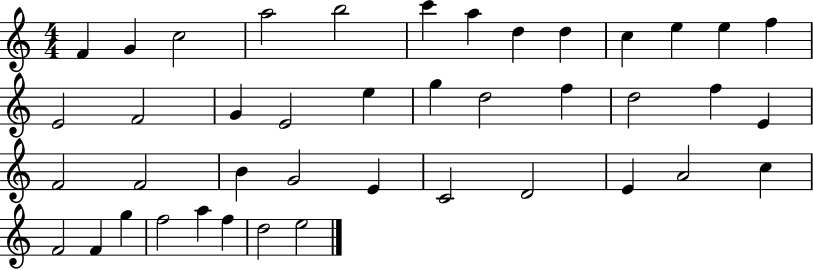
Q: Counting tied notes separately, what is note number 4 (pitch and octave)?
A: A5